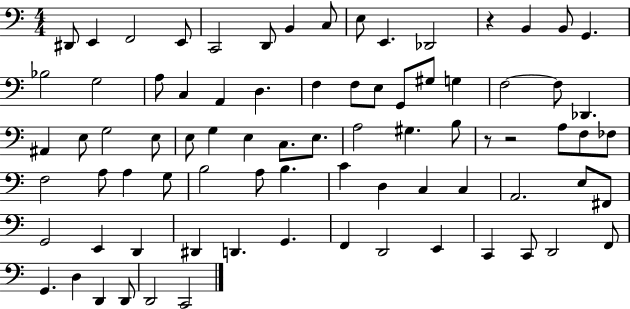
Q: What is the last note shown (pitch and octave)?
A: C2